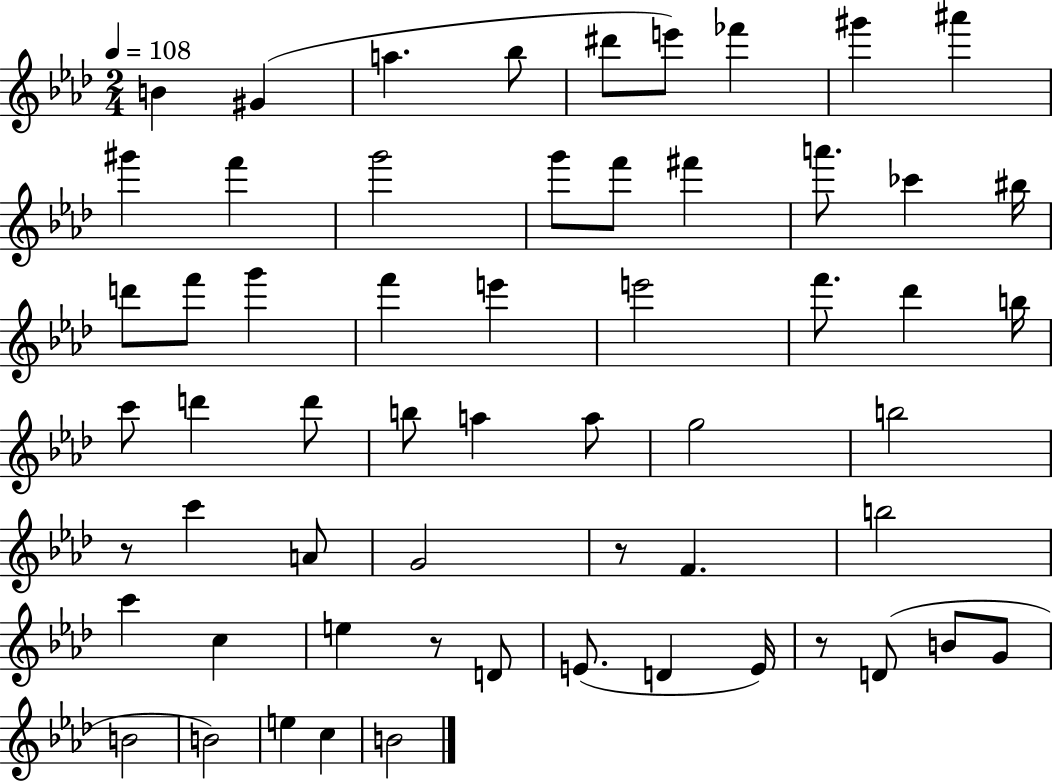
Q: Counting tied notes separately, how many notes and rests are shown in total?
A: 59